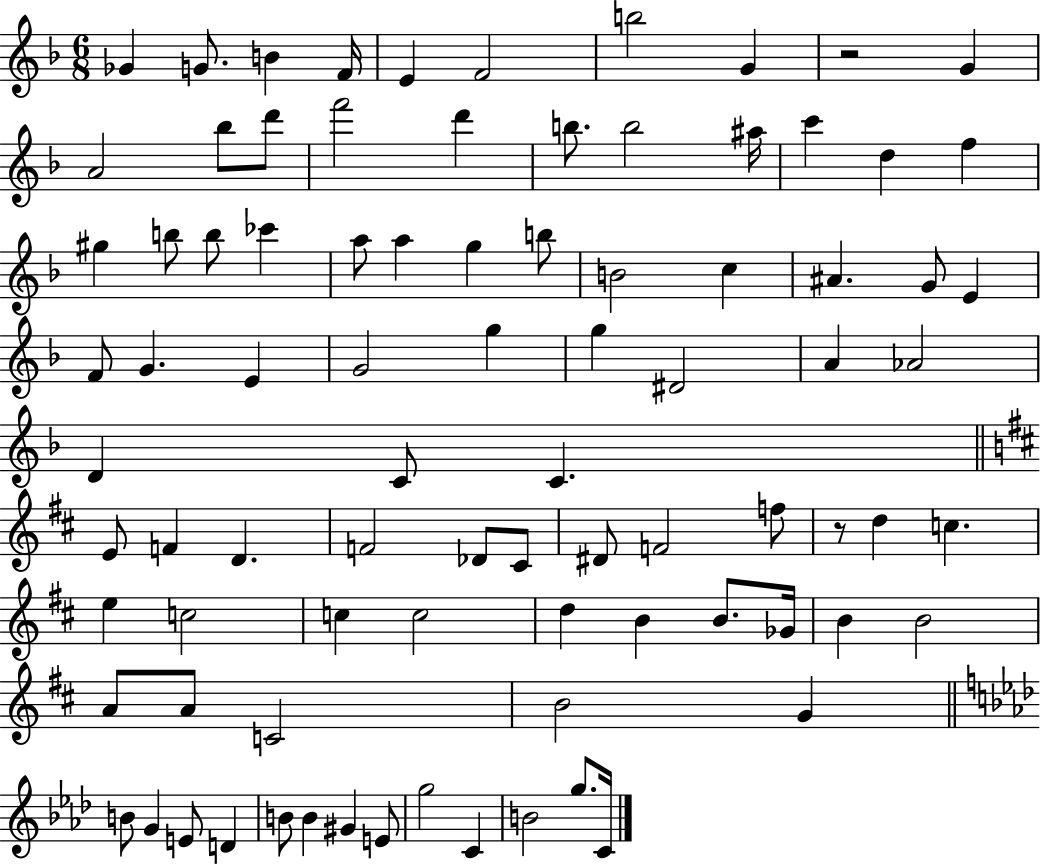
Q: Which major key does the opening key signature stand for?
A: F major